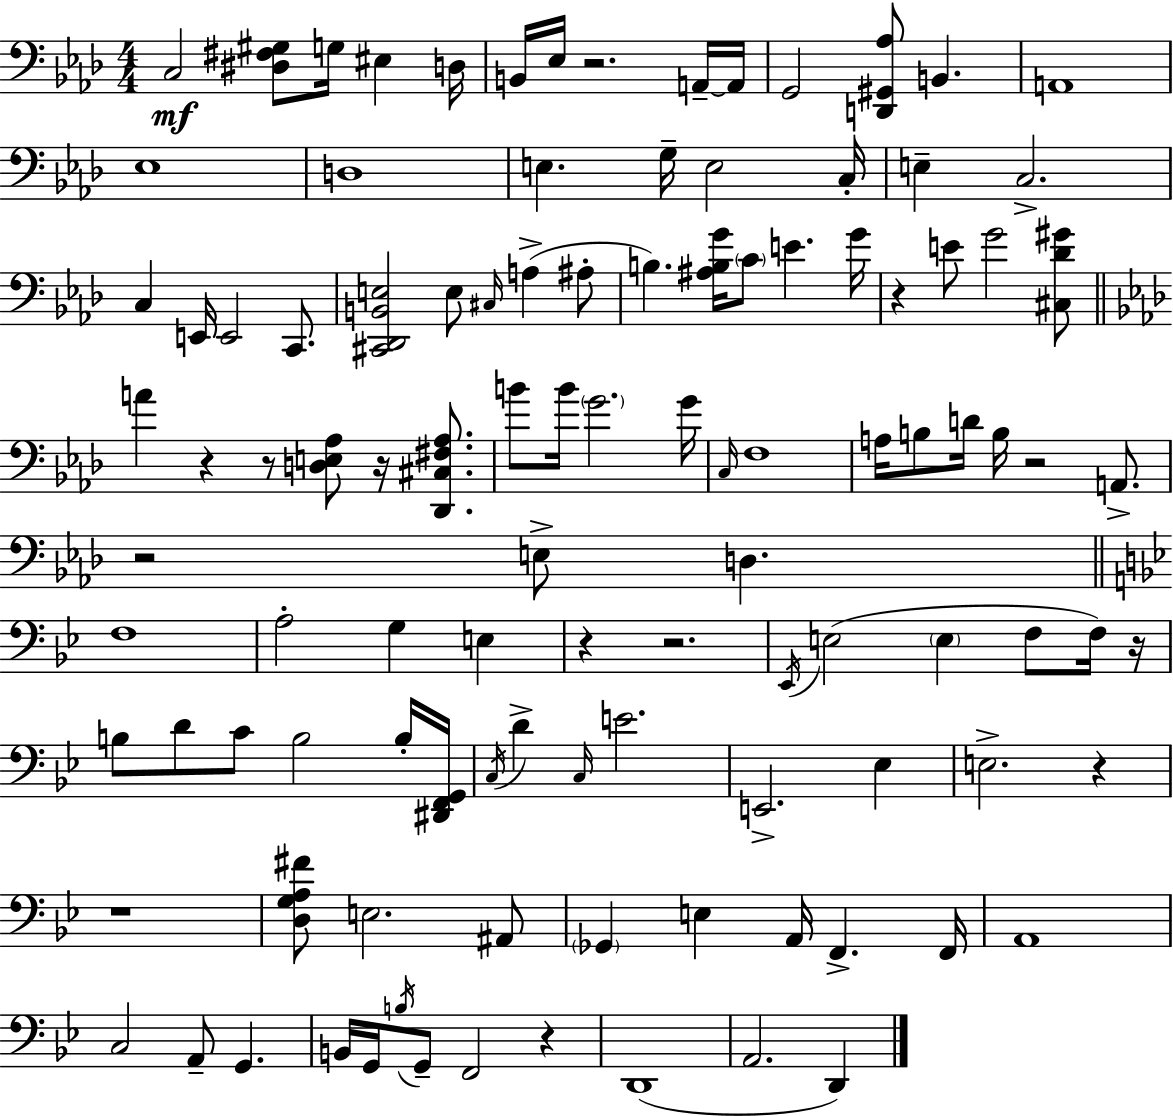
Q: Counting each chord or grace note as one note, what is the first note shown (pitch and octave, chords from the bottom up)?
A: C3